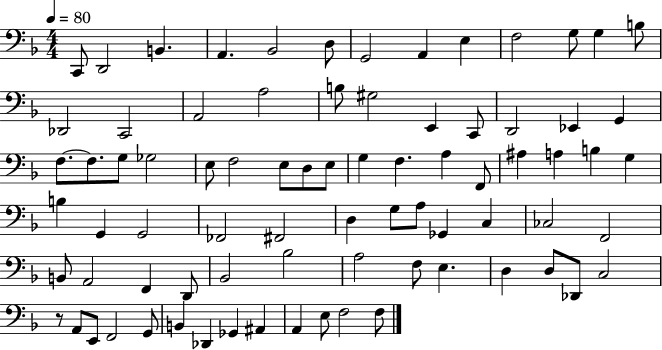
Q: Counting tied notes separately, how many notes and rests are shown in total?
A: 79